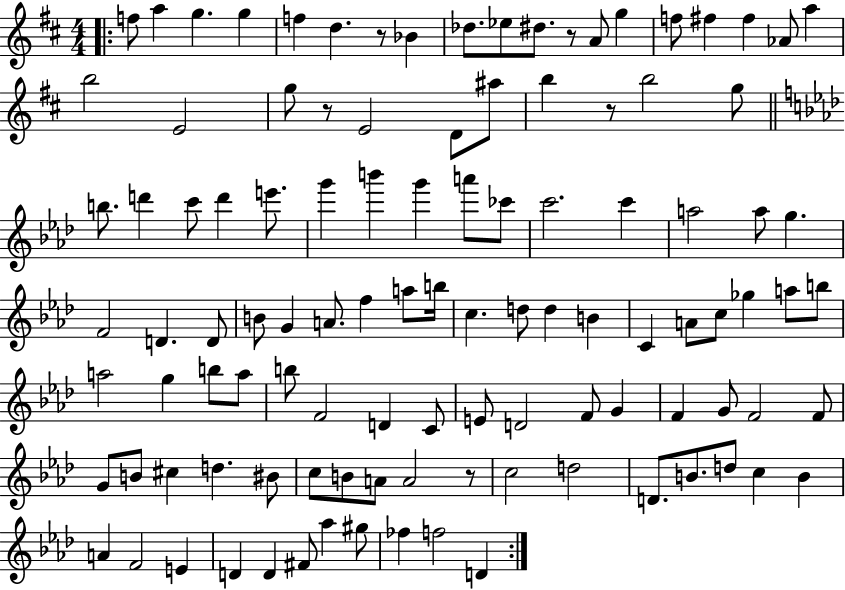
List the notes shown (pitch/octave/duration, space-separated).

F5/e A5/q G5/q. G5/q F5/q D5/q. R/e Bb4/q Db5/e. Eb5/e D#5/e. R/e A4/e G5/q F5/e F#5/q F#5/q Ab4/e A5/q B5/h E4/h G5/e R/e E4/h D4/e A#5/e B5/q R/e B5/h G5/e B5/e. D6/q C6/e D6/q E6/e. G6/q B6/q G6/q A6/e Cb6/e C6/h. C6/q A5/h A5/e G5/q. F4/h D4/q. D4/e B4/e G4/q A4/e. F5/q A5/e B5/s C5/q. D5/e D5/q B4/q C4/q A4/e C5/e Gb5/q A5/e B5/e A5/h G5/q B5/e A5/e B5/e F4/h D4/q C4/e E4/e D4/h F4/e G4/q F4/q G4/e F4/h F4/e G4/e B4/e C#5/q D5/q. B#4/e C5/e B4/e A4/e A4/h R/e C5/h D5/h D4/e. B4/e. D5/e C5/q B4/q A4/q F4/h E4/q D4/q D4/q F#4/e Ab5/q G#5/e Fb5/q F5/h D4/q